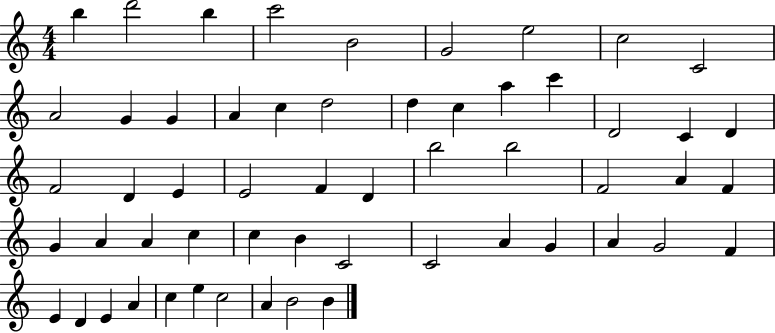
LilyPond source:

{
  \clef treble
  \numericTimeSignature
  \time 4/4
  \key c \major
  b''4 d'''2 b''4 | c'''2 b'2 | g'2 e''2 | c''2 c'2 | \break a'2 g'4 g'4 | a'4 c''4 d''2 | d''4 c''4 a''4 c'''4 | d'2 c'4 d'4 | \break f'2 d'4 e'4 | e'2 f'4 d'4 | b''2 b''2 | f'2 a'4 f'4 | \break g'4 a'4 a'4 c''4 | c''4 b'4 c'2 | c'2 a'4 g'4 | a'4 g'2 f'4 | \break e'4 d'4 e'4 a'4 | c''4 e''4 c''2 | a'4 b'2 b'4 | \bar "|."
}